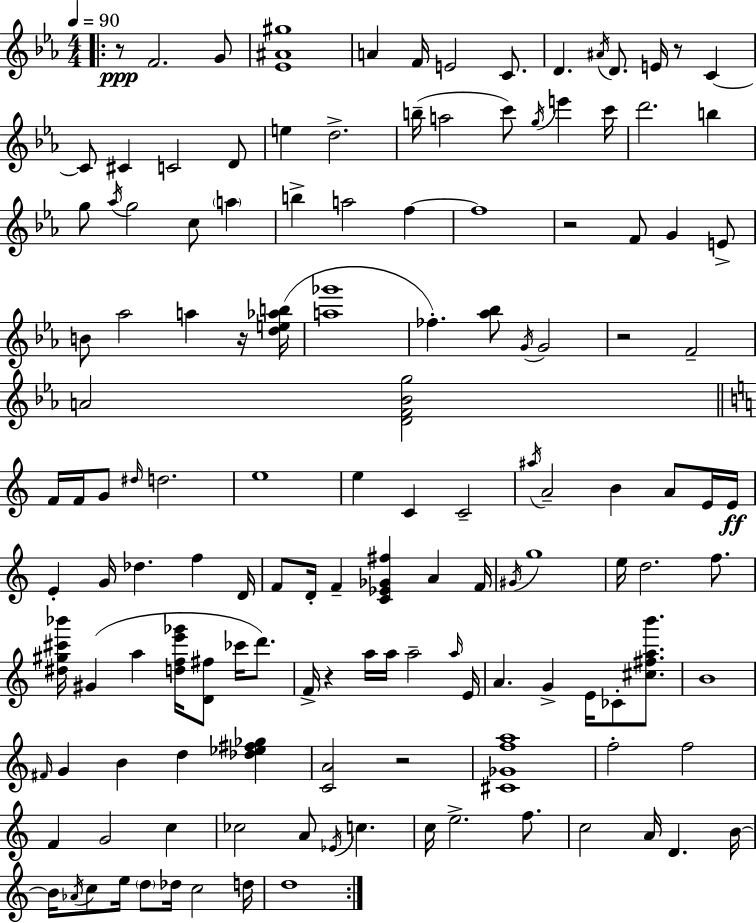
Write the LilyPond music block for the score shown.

{
  \clef treble
  \numericTimeSignature
  \time 4/4
  \key c \minor
  \tempo 4 = 90
  \repeat volta 2 { \bar ".|:" r8\ppp f'2. g'8 | <ees' ais' gis''>1 | a'4 f'16 e'2 c'8. | d'4. \acciaccatura { ais'16 } d'8. e'16 r8 c'4~ | \break c'8 cis'4 c'2 d'8 | e''4 d''2.-> | b''16--( a''2 c'''8) \acciaccatura { g''16 } e'''4 c'''16 | d'''2. b''4 | \break g''8 \acciaccatura { aes''16 } g''2 c''8 \parenthesize a''4 | b''4-> a''2 f''4~ | f''1 | r2 f'8 g'4 e'8-> | \break b'8 aes''2 a''4 r16 <d'' e'' aes'' b''>16( | <a'' ges'''>1 | fes''4.-.) <aes'' bes''>8 \acciaccatura { g'16 } g'2 | r2 f'2-- | \break a'2 <d' f' bes' g''>2 | \bar "||" \break \key c \major f'16 f'16 g'8 \grace { dis''16 } d''2. | e''1 | e''4 c'4 c'2-- | \acciaccatura { ais''16 } a'2-- b'4 a'8 e'16 e'16\ff | \break e'4-. g'16 des''4. f''4 d'16 | f'8 d'16-. f'4-- <c' ees' ges' fis''>4 a'4 f'16 | \acciaccatura { gis'16 } g''1 | e''16 d''2. f''8. | \break <dis'' gis'' cis''' bes'''>16 gis'4( a''4 <d'' f'' e''' ges'''>16 <d' fis''>8 ces'''16 d'''8.) | f'16-> r4 a''16 a''16 a''2-- \grace { a''16 } e'16 | a'4. g'4-> e'16 ces'8-. <cis'' fis'' a'' b'''>8. | b'1 | \break \grace { fis'16 } g'4 b'4 d''4 <des'' ees'' fis'' ges''>4 | <c' a'>2 r2 | <cis' ges' f'' a''>1 | f''2-. f''2 | \break f'4 g'2 c''4 | ces''2 a'8 \acciaccatura { ees'16 } c''4. | c''16 e''2.-> f''8. | c''2 a'16 d'4. b'16~ | \break b'16 \acciaccatura { aes'16 } c''8 e''16 \parenthesize d''8 des''16 c''2 d''16 | d''1 | }
}